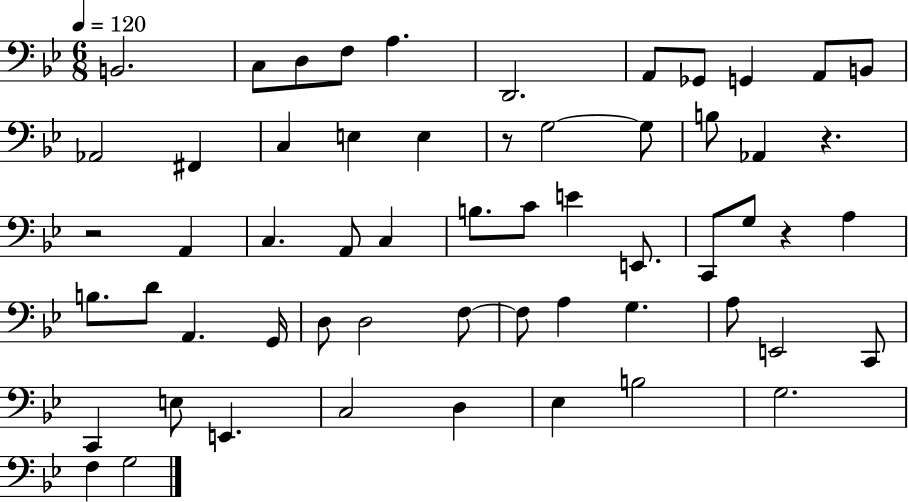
{
  \clef bass
  \numericTimeSignature
  \time 6/8
  \key bes \major
  \tempo 4 = 120
  b,2. | c8 d8 f8 a4. | d,2. | a,8 ges,8 g,4 a,8 b,8 | \break aes,2 fis,4 | c4 e4 e4 | r8 g2~ g8 | b8 aes,4 r4. | \break r2 a,4 | c4. a,8 c4 | b8. c'8 e'4 e,8. | c,8 g8 r4 a4 | \break b8. d'8 a,4. g,16 | d8 d2 f8~ | f8 a4 g4. | a8 e,2 c,8 | \break c,4 e8 e,4. | c2 d4 | ees4 b2 | g2. | \break f4 g2 | \bar "|."
}